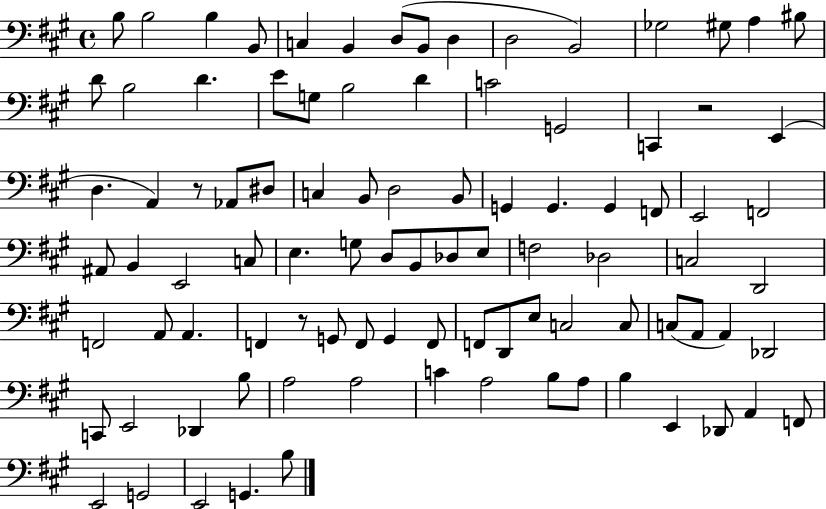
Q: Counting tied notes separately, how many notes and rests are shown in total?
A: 94